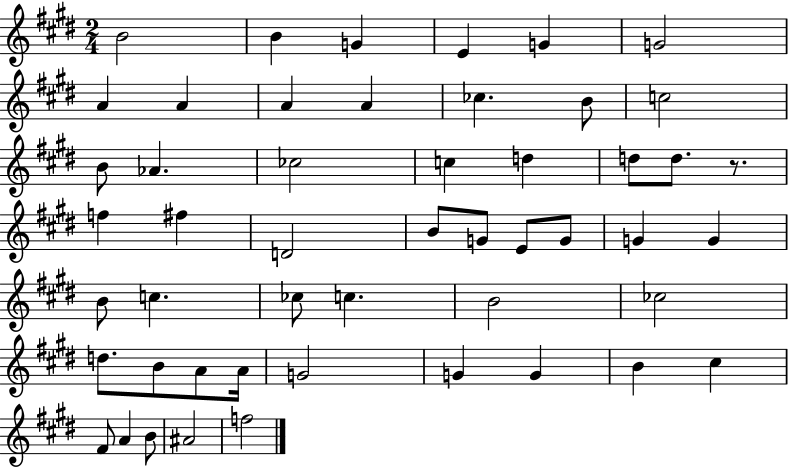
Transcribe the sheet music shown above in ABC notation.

X:1
T:
M:2/4
L:1/8
K:E
B4 | B2 =G2 | E2 =G2 | =G4 |
A2 A2 | A2 A2 | _c3 B | =c4 |
B _A3 | _c4 | =c2 =d2 | =d =d3/2 z3/2 |
=f2 ^f2 | =D4 | B =G E =G | =G2 =G2 |
B =c3 | _c =c3 | B4 | _c4 |
=d3/2 B A A/2 | =G4 | =G2 =G2 | B2 c2 |
F A2 B | ^A4 | =f4 |]